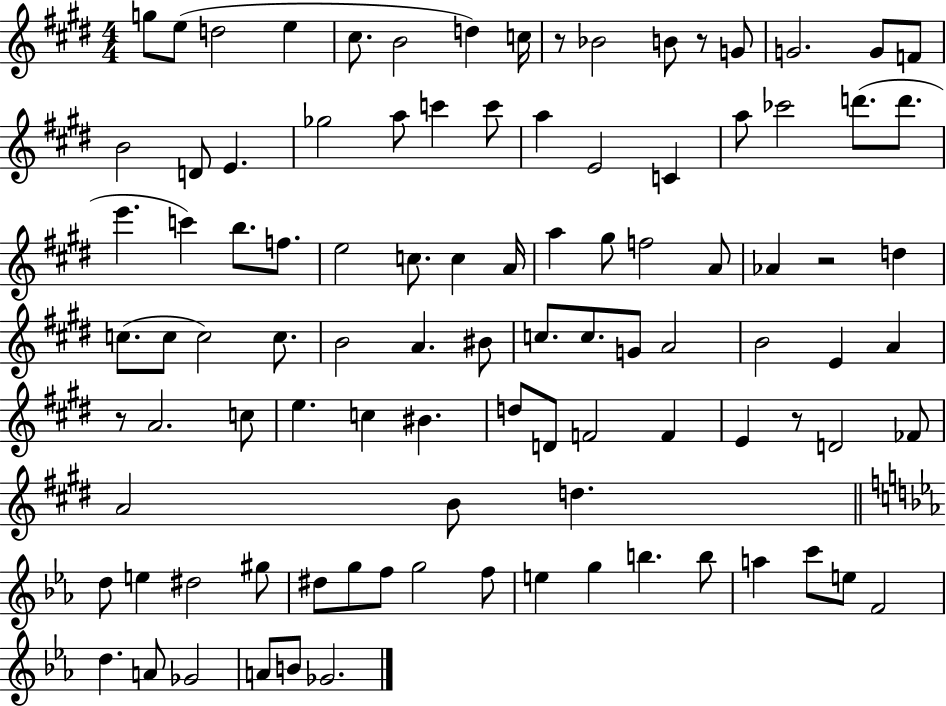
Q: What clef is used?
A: treble